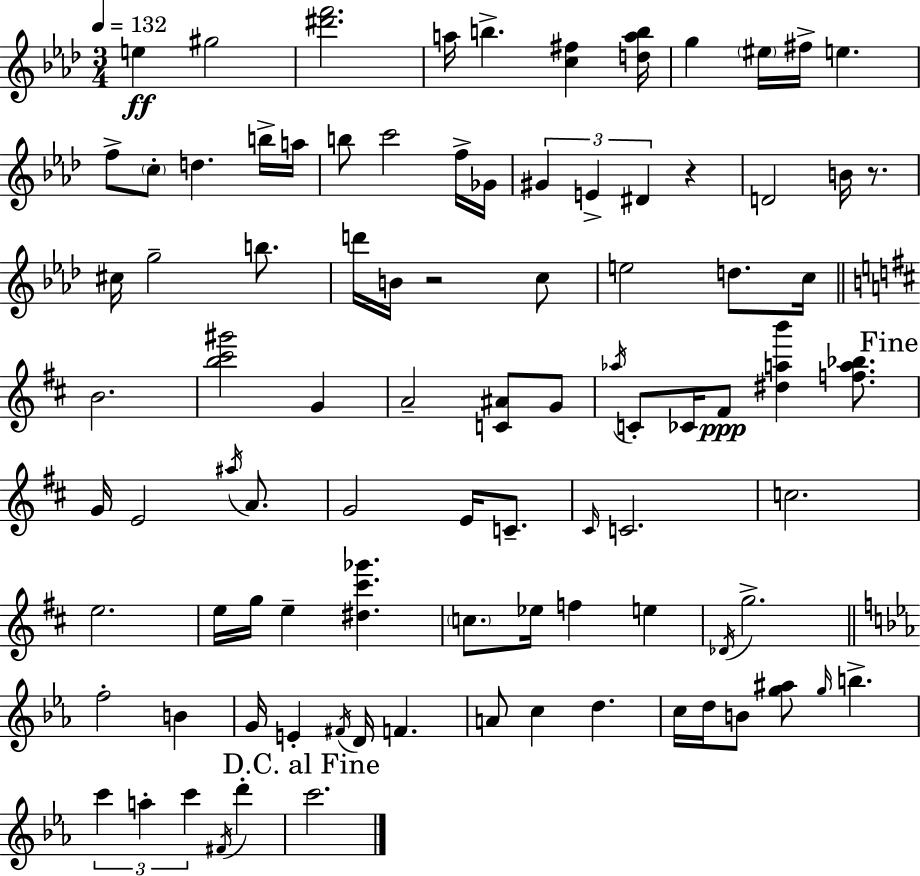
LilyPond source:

{
  \clef treble
  \numericTimeSignature
  \time 3/4
  \key aes \major
  \tempo 4 = 132
  e''4\ff gis''2 | <dis''' f'''>2. | a''16 b''4.-> <c'' fis''>4 <d'' a'' b''>16 | g''4 \parenthesize eis''16 fis''16-> e''4. | \break f''8-> \parenthesize c''8-. d''4. b''16-> a''16 | b''8 c'''2 f''16-> ges'16 | \tuplet 3/2 { gis'4 e'4-> dis'4 } r4 | d'2 b'16 r8. | \break cis''16 g''2-- b''8. | d'''16 b'16 r2 c''8 | e''2 d''8. c''16 | \bar "||" \break \key d \major b'2. | <b'' cis''' gis'''>2 g'4 | a'2-- <c' ais'>8 g'8 | \acciaccatura { aes''16 } c'8-. ces'16 fis'8\ppp <dis'' a'' b'''>4 <f'' a'' bes''>8. | \break \once \override Score.RehearsalMark.break-visibility = #begin-of-line-invisible \once \override Score.RehearsalMark.self-alignment-X = #RIGHT \mark "Fine" g'16 e'2 \acciaccatura { ais''16 } a'8. | g'2 e'16 c'8.-- | \grace { cis'16 } c'2. | c''2. | \break e''2. | e''16 g''16 e''4-- <dis'' cis''' ges'''>4. | \parenthesize c''8. ees''16 f''4 e''4 | \acciaccatura { des'16 } g''2.-> | \break \bar "||" \break \key ees \major f''2-. b'4 | g'16 e'4-. \acciaccatura { fis'16 } d'16 f'4. | a'8 c''4 d''4. | c''16 d''16 b'8 <g'' ais''>8 \grace { g''16 } b''4.-> | \break \tuplet 3/2 { c'''4 a''4-. c'''4 } \acciaccatura { fis'16 } d'''4-. | c'''2. | \once \override Score.RehearsalMark.break-visibility = #begin-of-line-invisible \once \override Score.RehearsalMark.self-alignment-X = #RIGHT \mark "D.C. al Fine" \bar "|."
}